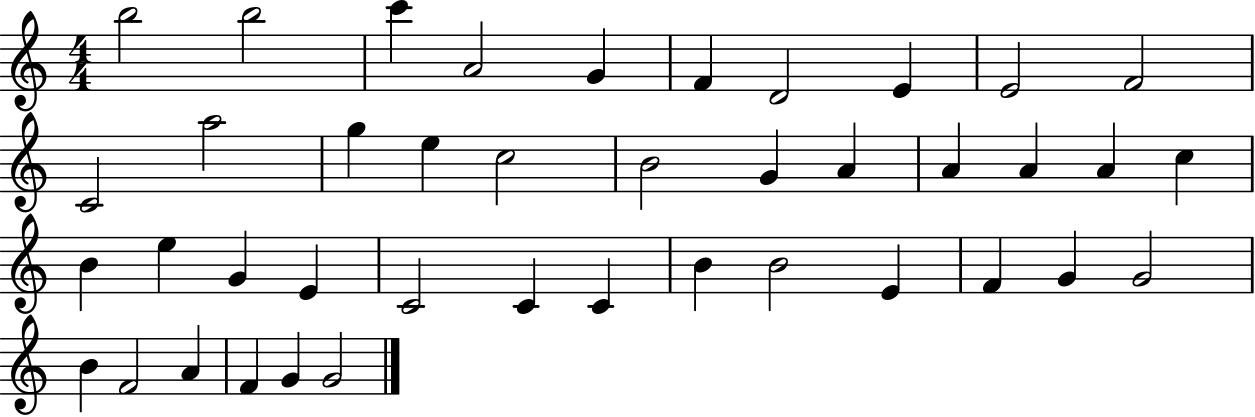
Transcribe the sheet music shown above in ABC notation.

X:1
T:
M:4/4
L:1/8
K:C
b4 b4 | c'2 A4 G2 | F2 D4 E2 | E4 F4 |
C4 a4 | g2 e2 c4 | B4 G2 A2 | A2 A2 A2 c2 |
B2 e2 G2 E2 | C4 C2 C2 | B2 B4 E2 | F2 G2 G4 |
B2 F4 A2 | F2 G2 G4 |]